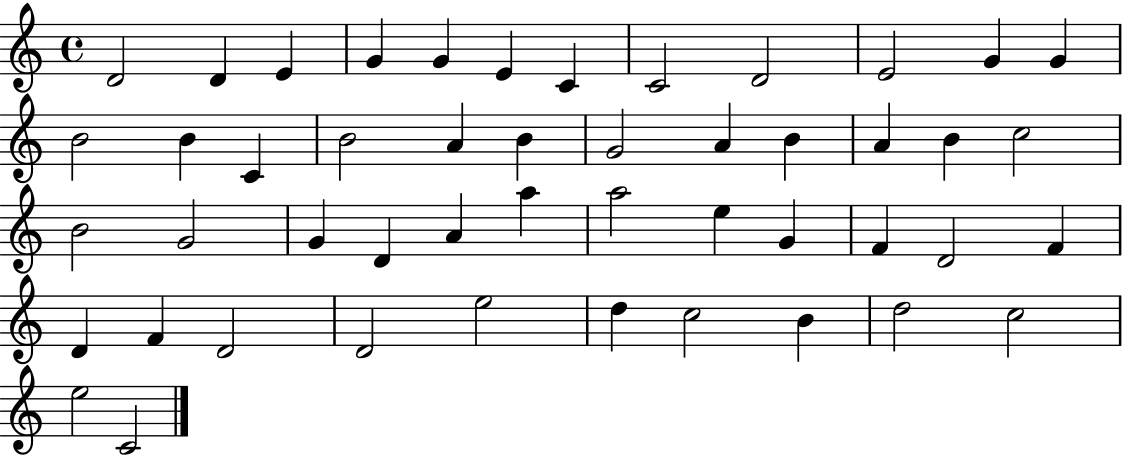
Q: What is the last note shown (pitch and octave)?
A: C4